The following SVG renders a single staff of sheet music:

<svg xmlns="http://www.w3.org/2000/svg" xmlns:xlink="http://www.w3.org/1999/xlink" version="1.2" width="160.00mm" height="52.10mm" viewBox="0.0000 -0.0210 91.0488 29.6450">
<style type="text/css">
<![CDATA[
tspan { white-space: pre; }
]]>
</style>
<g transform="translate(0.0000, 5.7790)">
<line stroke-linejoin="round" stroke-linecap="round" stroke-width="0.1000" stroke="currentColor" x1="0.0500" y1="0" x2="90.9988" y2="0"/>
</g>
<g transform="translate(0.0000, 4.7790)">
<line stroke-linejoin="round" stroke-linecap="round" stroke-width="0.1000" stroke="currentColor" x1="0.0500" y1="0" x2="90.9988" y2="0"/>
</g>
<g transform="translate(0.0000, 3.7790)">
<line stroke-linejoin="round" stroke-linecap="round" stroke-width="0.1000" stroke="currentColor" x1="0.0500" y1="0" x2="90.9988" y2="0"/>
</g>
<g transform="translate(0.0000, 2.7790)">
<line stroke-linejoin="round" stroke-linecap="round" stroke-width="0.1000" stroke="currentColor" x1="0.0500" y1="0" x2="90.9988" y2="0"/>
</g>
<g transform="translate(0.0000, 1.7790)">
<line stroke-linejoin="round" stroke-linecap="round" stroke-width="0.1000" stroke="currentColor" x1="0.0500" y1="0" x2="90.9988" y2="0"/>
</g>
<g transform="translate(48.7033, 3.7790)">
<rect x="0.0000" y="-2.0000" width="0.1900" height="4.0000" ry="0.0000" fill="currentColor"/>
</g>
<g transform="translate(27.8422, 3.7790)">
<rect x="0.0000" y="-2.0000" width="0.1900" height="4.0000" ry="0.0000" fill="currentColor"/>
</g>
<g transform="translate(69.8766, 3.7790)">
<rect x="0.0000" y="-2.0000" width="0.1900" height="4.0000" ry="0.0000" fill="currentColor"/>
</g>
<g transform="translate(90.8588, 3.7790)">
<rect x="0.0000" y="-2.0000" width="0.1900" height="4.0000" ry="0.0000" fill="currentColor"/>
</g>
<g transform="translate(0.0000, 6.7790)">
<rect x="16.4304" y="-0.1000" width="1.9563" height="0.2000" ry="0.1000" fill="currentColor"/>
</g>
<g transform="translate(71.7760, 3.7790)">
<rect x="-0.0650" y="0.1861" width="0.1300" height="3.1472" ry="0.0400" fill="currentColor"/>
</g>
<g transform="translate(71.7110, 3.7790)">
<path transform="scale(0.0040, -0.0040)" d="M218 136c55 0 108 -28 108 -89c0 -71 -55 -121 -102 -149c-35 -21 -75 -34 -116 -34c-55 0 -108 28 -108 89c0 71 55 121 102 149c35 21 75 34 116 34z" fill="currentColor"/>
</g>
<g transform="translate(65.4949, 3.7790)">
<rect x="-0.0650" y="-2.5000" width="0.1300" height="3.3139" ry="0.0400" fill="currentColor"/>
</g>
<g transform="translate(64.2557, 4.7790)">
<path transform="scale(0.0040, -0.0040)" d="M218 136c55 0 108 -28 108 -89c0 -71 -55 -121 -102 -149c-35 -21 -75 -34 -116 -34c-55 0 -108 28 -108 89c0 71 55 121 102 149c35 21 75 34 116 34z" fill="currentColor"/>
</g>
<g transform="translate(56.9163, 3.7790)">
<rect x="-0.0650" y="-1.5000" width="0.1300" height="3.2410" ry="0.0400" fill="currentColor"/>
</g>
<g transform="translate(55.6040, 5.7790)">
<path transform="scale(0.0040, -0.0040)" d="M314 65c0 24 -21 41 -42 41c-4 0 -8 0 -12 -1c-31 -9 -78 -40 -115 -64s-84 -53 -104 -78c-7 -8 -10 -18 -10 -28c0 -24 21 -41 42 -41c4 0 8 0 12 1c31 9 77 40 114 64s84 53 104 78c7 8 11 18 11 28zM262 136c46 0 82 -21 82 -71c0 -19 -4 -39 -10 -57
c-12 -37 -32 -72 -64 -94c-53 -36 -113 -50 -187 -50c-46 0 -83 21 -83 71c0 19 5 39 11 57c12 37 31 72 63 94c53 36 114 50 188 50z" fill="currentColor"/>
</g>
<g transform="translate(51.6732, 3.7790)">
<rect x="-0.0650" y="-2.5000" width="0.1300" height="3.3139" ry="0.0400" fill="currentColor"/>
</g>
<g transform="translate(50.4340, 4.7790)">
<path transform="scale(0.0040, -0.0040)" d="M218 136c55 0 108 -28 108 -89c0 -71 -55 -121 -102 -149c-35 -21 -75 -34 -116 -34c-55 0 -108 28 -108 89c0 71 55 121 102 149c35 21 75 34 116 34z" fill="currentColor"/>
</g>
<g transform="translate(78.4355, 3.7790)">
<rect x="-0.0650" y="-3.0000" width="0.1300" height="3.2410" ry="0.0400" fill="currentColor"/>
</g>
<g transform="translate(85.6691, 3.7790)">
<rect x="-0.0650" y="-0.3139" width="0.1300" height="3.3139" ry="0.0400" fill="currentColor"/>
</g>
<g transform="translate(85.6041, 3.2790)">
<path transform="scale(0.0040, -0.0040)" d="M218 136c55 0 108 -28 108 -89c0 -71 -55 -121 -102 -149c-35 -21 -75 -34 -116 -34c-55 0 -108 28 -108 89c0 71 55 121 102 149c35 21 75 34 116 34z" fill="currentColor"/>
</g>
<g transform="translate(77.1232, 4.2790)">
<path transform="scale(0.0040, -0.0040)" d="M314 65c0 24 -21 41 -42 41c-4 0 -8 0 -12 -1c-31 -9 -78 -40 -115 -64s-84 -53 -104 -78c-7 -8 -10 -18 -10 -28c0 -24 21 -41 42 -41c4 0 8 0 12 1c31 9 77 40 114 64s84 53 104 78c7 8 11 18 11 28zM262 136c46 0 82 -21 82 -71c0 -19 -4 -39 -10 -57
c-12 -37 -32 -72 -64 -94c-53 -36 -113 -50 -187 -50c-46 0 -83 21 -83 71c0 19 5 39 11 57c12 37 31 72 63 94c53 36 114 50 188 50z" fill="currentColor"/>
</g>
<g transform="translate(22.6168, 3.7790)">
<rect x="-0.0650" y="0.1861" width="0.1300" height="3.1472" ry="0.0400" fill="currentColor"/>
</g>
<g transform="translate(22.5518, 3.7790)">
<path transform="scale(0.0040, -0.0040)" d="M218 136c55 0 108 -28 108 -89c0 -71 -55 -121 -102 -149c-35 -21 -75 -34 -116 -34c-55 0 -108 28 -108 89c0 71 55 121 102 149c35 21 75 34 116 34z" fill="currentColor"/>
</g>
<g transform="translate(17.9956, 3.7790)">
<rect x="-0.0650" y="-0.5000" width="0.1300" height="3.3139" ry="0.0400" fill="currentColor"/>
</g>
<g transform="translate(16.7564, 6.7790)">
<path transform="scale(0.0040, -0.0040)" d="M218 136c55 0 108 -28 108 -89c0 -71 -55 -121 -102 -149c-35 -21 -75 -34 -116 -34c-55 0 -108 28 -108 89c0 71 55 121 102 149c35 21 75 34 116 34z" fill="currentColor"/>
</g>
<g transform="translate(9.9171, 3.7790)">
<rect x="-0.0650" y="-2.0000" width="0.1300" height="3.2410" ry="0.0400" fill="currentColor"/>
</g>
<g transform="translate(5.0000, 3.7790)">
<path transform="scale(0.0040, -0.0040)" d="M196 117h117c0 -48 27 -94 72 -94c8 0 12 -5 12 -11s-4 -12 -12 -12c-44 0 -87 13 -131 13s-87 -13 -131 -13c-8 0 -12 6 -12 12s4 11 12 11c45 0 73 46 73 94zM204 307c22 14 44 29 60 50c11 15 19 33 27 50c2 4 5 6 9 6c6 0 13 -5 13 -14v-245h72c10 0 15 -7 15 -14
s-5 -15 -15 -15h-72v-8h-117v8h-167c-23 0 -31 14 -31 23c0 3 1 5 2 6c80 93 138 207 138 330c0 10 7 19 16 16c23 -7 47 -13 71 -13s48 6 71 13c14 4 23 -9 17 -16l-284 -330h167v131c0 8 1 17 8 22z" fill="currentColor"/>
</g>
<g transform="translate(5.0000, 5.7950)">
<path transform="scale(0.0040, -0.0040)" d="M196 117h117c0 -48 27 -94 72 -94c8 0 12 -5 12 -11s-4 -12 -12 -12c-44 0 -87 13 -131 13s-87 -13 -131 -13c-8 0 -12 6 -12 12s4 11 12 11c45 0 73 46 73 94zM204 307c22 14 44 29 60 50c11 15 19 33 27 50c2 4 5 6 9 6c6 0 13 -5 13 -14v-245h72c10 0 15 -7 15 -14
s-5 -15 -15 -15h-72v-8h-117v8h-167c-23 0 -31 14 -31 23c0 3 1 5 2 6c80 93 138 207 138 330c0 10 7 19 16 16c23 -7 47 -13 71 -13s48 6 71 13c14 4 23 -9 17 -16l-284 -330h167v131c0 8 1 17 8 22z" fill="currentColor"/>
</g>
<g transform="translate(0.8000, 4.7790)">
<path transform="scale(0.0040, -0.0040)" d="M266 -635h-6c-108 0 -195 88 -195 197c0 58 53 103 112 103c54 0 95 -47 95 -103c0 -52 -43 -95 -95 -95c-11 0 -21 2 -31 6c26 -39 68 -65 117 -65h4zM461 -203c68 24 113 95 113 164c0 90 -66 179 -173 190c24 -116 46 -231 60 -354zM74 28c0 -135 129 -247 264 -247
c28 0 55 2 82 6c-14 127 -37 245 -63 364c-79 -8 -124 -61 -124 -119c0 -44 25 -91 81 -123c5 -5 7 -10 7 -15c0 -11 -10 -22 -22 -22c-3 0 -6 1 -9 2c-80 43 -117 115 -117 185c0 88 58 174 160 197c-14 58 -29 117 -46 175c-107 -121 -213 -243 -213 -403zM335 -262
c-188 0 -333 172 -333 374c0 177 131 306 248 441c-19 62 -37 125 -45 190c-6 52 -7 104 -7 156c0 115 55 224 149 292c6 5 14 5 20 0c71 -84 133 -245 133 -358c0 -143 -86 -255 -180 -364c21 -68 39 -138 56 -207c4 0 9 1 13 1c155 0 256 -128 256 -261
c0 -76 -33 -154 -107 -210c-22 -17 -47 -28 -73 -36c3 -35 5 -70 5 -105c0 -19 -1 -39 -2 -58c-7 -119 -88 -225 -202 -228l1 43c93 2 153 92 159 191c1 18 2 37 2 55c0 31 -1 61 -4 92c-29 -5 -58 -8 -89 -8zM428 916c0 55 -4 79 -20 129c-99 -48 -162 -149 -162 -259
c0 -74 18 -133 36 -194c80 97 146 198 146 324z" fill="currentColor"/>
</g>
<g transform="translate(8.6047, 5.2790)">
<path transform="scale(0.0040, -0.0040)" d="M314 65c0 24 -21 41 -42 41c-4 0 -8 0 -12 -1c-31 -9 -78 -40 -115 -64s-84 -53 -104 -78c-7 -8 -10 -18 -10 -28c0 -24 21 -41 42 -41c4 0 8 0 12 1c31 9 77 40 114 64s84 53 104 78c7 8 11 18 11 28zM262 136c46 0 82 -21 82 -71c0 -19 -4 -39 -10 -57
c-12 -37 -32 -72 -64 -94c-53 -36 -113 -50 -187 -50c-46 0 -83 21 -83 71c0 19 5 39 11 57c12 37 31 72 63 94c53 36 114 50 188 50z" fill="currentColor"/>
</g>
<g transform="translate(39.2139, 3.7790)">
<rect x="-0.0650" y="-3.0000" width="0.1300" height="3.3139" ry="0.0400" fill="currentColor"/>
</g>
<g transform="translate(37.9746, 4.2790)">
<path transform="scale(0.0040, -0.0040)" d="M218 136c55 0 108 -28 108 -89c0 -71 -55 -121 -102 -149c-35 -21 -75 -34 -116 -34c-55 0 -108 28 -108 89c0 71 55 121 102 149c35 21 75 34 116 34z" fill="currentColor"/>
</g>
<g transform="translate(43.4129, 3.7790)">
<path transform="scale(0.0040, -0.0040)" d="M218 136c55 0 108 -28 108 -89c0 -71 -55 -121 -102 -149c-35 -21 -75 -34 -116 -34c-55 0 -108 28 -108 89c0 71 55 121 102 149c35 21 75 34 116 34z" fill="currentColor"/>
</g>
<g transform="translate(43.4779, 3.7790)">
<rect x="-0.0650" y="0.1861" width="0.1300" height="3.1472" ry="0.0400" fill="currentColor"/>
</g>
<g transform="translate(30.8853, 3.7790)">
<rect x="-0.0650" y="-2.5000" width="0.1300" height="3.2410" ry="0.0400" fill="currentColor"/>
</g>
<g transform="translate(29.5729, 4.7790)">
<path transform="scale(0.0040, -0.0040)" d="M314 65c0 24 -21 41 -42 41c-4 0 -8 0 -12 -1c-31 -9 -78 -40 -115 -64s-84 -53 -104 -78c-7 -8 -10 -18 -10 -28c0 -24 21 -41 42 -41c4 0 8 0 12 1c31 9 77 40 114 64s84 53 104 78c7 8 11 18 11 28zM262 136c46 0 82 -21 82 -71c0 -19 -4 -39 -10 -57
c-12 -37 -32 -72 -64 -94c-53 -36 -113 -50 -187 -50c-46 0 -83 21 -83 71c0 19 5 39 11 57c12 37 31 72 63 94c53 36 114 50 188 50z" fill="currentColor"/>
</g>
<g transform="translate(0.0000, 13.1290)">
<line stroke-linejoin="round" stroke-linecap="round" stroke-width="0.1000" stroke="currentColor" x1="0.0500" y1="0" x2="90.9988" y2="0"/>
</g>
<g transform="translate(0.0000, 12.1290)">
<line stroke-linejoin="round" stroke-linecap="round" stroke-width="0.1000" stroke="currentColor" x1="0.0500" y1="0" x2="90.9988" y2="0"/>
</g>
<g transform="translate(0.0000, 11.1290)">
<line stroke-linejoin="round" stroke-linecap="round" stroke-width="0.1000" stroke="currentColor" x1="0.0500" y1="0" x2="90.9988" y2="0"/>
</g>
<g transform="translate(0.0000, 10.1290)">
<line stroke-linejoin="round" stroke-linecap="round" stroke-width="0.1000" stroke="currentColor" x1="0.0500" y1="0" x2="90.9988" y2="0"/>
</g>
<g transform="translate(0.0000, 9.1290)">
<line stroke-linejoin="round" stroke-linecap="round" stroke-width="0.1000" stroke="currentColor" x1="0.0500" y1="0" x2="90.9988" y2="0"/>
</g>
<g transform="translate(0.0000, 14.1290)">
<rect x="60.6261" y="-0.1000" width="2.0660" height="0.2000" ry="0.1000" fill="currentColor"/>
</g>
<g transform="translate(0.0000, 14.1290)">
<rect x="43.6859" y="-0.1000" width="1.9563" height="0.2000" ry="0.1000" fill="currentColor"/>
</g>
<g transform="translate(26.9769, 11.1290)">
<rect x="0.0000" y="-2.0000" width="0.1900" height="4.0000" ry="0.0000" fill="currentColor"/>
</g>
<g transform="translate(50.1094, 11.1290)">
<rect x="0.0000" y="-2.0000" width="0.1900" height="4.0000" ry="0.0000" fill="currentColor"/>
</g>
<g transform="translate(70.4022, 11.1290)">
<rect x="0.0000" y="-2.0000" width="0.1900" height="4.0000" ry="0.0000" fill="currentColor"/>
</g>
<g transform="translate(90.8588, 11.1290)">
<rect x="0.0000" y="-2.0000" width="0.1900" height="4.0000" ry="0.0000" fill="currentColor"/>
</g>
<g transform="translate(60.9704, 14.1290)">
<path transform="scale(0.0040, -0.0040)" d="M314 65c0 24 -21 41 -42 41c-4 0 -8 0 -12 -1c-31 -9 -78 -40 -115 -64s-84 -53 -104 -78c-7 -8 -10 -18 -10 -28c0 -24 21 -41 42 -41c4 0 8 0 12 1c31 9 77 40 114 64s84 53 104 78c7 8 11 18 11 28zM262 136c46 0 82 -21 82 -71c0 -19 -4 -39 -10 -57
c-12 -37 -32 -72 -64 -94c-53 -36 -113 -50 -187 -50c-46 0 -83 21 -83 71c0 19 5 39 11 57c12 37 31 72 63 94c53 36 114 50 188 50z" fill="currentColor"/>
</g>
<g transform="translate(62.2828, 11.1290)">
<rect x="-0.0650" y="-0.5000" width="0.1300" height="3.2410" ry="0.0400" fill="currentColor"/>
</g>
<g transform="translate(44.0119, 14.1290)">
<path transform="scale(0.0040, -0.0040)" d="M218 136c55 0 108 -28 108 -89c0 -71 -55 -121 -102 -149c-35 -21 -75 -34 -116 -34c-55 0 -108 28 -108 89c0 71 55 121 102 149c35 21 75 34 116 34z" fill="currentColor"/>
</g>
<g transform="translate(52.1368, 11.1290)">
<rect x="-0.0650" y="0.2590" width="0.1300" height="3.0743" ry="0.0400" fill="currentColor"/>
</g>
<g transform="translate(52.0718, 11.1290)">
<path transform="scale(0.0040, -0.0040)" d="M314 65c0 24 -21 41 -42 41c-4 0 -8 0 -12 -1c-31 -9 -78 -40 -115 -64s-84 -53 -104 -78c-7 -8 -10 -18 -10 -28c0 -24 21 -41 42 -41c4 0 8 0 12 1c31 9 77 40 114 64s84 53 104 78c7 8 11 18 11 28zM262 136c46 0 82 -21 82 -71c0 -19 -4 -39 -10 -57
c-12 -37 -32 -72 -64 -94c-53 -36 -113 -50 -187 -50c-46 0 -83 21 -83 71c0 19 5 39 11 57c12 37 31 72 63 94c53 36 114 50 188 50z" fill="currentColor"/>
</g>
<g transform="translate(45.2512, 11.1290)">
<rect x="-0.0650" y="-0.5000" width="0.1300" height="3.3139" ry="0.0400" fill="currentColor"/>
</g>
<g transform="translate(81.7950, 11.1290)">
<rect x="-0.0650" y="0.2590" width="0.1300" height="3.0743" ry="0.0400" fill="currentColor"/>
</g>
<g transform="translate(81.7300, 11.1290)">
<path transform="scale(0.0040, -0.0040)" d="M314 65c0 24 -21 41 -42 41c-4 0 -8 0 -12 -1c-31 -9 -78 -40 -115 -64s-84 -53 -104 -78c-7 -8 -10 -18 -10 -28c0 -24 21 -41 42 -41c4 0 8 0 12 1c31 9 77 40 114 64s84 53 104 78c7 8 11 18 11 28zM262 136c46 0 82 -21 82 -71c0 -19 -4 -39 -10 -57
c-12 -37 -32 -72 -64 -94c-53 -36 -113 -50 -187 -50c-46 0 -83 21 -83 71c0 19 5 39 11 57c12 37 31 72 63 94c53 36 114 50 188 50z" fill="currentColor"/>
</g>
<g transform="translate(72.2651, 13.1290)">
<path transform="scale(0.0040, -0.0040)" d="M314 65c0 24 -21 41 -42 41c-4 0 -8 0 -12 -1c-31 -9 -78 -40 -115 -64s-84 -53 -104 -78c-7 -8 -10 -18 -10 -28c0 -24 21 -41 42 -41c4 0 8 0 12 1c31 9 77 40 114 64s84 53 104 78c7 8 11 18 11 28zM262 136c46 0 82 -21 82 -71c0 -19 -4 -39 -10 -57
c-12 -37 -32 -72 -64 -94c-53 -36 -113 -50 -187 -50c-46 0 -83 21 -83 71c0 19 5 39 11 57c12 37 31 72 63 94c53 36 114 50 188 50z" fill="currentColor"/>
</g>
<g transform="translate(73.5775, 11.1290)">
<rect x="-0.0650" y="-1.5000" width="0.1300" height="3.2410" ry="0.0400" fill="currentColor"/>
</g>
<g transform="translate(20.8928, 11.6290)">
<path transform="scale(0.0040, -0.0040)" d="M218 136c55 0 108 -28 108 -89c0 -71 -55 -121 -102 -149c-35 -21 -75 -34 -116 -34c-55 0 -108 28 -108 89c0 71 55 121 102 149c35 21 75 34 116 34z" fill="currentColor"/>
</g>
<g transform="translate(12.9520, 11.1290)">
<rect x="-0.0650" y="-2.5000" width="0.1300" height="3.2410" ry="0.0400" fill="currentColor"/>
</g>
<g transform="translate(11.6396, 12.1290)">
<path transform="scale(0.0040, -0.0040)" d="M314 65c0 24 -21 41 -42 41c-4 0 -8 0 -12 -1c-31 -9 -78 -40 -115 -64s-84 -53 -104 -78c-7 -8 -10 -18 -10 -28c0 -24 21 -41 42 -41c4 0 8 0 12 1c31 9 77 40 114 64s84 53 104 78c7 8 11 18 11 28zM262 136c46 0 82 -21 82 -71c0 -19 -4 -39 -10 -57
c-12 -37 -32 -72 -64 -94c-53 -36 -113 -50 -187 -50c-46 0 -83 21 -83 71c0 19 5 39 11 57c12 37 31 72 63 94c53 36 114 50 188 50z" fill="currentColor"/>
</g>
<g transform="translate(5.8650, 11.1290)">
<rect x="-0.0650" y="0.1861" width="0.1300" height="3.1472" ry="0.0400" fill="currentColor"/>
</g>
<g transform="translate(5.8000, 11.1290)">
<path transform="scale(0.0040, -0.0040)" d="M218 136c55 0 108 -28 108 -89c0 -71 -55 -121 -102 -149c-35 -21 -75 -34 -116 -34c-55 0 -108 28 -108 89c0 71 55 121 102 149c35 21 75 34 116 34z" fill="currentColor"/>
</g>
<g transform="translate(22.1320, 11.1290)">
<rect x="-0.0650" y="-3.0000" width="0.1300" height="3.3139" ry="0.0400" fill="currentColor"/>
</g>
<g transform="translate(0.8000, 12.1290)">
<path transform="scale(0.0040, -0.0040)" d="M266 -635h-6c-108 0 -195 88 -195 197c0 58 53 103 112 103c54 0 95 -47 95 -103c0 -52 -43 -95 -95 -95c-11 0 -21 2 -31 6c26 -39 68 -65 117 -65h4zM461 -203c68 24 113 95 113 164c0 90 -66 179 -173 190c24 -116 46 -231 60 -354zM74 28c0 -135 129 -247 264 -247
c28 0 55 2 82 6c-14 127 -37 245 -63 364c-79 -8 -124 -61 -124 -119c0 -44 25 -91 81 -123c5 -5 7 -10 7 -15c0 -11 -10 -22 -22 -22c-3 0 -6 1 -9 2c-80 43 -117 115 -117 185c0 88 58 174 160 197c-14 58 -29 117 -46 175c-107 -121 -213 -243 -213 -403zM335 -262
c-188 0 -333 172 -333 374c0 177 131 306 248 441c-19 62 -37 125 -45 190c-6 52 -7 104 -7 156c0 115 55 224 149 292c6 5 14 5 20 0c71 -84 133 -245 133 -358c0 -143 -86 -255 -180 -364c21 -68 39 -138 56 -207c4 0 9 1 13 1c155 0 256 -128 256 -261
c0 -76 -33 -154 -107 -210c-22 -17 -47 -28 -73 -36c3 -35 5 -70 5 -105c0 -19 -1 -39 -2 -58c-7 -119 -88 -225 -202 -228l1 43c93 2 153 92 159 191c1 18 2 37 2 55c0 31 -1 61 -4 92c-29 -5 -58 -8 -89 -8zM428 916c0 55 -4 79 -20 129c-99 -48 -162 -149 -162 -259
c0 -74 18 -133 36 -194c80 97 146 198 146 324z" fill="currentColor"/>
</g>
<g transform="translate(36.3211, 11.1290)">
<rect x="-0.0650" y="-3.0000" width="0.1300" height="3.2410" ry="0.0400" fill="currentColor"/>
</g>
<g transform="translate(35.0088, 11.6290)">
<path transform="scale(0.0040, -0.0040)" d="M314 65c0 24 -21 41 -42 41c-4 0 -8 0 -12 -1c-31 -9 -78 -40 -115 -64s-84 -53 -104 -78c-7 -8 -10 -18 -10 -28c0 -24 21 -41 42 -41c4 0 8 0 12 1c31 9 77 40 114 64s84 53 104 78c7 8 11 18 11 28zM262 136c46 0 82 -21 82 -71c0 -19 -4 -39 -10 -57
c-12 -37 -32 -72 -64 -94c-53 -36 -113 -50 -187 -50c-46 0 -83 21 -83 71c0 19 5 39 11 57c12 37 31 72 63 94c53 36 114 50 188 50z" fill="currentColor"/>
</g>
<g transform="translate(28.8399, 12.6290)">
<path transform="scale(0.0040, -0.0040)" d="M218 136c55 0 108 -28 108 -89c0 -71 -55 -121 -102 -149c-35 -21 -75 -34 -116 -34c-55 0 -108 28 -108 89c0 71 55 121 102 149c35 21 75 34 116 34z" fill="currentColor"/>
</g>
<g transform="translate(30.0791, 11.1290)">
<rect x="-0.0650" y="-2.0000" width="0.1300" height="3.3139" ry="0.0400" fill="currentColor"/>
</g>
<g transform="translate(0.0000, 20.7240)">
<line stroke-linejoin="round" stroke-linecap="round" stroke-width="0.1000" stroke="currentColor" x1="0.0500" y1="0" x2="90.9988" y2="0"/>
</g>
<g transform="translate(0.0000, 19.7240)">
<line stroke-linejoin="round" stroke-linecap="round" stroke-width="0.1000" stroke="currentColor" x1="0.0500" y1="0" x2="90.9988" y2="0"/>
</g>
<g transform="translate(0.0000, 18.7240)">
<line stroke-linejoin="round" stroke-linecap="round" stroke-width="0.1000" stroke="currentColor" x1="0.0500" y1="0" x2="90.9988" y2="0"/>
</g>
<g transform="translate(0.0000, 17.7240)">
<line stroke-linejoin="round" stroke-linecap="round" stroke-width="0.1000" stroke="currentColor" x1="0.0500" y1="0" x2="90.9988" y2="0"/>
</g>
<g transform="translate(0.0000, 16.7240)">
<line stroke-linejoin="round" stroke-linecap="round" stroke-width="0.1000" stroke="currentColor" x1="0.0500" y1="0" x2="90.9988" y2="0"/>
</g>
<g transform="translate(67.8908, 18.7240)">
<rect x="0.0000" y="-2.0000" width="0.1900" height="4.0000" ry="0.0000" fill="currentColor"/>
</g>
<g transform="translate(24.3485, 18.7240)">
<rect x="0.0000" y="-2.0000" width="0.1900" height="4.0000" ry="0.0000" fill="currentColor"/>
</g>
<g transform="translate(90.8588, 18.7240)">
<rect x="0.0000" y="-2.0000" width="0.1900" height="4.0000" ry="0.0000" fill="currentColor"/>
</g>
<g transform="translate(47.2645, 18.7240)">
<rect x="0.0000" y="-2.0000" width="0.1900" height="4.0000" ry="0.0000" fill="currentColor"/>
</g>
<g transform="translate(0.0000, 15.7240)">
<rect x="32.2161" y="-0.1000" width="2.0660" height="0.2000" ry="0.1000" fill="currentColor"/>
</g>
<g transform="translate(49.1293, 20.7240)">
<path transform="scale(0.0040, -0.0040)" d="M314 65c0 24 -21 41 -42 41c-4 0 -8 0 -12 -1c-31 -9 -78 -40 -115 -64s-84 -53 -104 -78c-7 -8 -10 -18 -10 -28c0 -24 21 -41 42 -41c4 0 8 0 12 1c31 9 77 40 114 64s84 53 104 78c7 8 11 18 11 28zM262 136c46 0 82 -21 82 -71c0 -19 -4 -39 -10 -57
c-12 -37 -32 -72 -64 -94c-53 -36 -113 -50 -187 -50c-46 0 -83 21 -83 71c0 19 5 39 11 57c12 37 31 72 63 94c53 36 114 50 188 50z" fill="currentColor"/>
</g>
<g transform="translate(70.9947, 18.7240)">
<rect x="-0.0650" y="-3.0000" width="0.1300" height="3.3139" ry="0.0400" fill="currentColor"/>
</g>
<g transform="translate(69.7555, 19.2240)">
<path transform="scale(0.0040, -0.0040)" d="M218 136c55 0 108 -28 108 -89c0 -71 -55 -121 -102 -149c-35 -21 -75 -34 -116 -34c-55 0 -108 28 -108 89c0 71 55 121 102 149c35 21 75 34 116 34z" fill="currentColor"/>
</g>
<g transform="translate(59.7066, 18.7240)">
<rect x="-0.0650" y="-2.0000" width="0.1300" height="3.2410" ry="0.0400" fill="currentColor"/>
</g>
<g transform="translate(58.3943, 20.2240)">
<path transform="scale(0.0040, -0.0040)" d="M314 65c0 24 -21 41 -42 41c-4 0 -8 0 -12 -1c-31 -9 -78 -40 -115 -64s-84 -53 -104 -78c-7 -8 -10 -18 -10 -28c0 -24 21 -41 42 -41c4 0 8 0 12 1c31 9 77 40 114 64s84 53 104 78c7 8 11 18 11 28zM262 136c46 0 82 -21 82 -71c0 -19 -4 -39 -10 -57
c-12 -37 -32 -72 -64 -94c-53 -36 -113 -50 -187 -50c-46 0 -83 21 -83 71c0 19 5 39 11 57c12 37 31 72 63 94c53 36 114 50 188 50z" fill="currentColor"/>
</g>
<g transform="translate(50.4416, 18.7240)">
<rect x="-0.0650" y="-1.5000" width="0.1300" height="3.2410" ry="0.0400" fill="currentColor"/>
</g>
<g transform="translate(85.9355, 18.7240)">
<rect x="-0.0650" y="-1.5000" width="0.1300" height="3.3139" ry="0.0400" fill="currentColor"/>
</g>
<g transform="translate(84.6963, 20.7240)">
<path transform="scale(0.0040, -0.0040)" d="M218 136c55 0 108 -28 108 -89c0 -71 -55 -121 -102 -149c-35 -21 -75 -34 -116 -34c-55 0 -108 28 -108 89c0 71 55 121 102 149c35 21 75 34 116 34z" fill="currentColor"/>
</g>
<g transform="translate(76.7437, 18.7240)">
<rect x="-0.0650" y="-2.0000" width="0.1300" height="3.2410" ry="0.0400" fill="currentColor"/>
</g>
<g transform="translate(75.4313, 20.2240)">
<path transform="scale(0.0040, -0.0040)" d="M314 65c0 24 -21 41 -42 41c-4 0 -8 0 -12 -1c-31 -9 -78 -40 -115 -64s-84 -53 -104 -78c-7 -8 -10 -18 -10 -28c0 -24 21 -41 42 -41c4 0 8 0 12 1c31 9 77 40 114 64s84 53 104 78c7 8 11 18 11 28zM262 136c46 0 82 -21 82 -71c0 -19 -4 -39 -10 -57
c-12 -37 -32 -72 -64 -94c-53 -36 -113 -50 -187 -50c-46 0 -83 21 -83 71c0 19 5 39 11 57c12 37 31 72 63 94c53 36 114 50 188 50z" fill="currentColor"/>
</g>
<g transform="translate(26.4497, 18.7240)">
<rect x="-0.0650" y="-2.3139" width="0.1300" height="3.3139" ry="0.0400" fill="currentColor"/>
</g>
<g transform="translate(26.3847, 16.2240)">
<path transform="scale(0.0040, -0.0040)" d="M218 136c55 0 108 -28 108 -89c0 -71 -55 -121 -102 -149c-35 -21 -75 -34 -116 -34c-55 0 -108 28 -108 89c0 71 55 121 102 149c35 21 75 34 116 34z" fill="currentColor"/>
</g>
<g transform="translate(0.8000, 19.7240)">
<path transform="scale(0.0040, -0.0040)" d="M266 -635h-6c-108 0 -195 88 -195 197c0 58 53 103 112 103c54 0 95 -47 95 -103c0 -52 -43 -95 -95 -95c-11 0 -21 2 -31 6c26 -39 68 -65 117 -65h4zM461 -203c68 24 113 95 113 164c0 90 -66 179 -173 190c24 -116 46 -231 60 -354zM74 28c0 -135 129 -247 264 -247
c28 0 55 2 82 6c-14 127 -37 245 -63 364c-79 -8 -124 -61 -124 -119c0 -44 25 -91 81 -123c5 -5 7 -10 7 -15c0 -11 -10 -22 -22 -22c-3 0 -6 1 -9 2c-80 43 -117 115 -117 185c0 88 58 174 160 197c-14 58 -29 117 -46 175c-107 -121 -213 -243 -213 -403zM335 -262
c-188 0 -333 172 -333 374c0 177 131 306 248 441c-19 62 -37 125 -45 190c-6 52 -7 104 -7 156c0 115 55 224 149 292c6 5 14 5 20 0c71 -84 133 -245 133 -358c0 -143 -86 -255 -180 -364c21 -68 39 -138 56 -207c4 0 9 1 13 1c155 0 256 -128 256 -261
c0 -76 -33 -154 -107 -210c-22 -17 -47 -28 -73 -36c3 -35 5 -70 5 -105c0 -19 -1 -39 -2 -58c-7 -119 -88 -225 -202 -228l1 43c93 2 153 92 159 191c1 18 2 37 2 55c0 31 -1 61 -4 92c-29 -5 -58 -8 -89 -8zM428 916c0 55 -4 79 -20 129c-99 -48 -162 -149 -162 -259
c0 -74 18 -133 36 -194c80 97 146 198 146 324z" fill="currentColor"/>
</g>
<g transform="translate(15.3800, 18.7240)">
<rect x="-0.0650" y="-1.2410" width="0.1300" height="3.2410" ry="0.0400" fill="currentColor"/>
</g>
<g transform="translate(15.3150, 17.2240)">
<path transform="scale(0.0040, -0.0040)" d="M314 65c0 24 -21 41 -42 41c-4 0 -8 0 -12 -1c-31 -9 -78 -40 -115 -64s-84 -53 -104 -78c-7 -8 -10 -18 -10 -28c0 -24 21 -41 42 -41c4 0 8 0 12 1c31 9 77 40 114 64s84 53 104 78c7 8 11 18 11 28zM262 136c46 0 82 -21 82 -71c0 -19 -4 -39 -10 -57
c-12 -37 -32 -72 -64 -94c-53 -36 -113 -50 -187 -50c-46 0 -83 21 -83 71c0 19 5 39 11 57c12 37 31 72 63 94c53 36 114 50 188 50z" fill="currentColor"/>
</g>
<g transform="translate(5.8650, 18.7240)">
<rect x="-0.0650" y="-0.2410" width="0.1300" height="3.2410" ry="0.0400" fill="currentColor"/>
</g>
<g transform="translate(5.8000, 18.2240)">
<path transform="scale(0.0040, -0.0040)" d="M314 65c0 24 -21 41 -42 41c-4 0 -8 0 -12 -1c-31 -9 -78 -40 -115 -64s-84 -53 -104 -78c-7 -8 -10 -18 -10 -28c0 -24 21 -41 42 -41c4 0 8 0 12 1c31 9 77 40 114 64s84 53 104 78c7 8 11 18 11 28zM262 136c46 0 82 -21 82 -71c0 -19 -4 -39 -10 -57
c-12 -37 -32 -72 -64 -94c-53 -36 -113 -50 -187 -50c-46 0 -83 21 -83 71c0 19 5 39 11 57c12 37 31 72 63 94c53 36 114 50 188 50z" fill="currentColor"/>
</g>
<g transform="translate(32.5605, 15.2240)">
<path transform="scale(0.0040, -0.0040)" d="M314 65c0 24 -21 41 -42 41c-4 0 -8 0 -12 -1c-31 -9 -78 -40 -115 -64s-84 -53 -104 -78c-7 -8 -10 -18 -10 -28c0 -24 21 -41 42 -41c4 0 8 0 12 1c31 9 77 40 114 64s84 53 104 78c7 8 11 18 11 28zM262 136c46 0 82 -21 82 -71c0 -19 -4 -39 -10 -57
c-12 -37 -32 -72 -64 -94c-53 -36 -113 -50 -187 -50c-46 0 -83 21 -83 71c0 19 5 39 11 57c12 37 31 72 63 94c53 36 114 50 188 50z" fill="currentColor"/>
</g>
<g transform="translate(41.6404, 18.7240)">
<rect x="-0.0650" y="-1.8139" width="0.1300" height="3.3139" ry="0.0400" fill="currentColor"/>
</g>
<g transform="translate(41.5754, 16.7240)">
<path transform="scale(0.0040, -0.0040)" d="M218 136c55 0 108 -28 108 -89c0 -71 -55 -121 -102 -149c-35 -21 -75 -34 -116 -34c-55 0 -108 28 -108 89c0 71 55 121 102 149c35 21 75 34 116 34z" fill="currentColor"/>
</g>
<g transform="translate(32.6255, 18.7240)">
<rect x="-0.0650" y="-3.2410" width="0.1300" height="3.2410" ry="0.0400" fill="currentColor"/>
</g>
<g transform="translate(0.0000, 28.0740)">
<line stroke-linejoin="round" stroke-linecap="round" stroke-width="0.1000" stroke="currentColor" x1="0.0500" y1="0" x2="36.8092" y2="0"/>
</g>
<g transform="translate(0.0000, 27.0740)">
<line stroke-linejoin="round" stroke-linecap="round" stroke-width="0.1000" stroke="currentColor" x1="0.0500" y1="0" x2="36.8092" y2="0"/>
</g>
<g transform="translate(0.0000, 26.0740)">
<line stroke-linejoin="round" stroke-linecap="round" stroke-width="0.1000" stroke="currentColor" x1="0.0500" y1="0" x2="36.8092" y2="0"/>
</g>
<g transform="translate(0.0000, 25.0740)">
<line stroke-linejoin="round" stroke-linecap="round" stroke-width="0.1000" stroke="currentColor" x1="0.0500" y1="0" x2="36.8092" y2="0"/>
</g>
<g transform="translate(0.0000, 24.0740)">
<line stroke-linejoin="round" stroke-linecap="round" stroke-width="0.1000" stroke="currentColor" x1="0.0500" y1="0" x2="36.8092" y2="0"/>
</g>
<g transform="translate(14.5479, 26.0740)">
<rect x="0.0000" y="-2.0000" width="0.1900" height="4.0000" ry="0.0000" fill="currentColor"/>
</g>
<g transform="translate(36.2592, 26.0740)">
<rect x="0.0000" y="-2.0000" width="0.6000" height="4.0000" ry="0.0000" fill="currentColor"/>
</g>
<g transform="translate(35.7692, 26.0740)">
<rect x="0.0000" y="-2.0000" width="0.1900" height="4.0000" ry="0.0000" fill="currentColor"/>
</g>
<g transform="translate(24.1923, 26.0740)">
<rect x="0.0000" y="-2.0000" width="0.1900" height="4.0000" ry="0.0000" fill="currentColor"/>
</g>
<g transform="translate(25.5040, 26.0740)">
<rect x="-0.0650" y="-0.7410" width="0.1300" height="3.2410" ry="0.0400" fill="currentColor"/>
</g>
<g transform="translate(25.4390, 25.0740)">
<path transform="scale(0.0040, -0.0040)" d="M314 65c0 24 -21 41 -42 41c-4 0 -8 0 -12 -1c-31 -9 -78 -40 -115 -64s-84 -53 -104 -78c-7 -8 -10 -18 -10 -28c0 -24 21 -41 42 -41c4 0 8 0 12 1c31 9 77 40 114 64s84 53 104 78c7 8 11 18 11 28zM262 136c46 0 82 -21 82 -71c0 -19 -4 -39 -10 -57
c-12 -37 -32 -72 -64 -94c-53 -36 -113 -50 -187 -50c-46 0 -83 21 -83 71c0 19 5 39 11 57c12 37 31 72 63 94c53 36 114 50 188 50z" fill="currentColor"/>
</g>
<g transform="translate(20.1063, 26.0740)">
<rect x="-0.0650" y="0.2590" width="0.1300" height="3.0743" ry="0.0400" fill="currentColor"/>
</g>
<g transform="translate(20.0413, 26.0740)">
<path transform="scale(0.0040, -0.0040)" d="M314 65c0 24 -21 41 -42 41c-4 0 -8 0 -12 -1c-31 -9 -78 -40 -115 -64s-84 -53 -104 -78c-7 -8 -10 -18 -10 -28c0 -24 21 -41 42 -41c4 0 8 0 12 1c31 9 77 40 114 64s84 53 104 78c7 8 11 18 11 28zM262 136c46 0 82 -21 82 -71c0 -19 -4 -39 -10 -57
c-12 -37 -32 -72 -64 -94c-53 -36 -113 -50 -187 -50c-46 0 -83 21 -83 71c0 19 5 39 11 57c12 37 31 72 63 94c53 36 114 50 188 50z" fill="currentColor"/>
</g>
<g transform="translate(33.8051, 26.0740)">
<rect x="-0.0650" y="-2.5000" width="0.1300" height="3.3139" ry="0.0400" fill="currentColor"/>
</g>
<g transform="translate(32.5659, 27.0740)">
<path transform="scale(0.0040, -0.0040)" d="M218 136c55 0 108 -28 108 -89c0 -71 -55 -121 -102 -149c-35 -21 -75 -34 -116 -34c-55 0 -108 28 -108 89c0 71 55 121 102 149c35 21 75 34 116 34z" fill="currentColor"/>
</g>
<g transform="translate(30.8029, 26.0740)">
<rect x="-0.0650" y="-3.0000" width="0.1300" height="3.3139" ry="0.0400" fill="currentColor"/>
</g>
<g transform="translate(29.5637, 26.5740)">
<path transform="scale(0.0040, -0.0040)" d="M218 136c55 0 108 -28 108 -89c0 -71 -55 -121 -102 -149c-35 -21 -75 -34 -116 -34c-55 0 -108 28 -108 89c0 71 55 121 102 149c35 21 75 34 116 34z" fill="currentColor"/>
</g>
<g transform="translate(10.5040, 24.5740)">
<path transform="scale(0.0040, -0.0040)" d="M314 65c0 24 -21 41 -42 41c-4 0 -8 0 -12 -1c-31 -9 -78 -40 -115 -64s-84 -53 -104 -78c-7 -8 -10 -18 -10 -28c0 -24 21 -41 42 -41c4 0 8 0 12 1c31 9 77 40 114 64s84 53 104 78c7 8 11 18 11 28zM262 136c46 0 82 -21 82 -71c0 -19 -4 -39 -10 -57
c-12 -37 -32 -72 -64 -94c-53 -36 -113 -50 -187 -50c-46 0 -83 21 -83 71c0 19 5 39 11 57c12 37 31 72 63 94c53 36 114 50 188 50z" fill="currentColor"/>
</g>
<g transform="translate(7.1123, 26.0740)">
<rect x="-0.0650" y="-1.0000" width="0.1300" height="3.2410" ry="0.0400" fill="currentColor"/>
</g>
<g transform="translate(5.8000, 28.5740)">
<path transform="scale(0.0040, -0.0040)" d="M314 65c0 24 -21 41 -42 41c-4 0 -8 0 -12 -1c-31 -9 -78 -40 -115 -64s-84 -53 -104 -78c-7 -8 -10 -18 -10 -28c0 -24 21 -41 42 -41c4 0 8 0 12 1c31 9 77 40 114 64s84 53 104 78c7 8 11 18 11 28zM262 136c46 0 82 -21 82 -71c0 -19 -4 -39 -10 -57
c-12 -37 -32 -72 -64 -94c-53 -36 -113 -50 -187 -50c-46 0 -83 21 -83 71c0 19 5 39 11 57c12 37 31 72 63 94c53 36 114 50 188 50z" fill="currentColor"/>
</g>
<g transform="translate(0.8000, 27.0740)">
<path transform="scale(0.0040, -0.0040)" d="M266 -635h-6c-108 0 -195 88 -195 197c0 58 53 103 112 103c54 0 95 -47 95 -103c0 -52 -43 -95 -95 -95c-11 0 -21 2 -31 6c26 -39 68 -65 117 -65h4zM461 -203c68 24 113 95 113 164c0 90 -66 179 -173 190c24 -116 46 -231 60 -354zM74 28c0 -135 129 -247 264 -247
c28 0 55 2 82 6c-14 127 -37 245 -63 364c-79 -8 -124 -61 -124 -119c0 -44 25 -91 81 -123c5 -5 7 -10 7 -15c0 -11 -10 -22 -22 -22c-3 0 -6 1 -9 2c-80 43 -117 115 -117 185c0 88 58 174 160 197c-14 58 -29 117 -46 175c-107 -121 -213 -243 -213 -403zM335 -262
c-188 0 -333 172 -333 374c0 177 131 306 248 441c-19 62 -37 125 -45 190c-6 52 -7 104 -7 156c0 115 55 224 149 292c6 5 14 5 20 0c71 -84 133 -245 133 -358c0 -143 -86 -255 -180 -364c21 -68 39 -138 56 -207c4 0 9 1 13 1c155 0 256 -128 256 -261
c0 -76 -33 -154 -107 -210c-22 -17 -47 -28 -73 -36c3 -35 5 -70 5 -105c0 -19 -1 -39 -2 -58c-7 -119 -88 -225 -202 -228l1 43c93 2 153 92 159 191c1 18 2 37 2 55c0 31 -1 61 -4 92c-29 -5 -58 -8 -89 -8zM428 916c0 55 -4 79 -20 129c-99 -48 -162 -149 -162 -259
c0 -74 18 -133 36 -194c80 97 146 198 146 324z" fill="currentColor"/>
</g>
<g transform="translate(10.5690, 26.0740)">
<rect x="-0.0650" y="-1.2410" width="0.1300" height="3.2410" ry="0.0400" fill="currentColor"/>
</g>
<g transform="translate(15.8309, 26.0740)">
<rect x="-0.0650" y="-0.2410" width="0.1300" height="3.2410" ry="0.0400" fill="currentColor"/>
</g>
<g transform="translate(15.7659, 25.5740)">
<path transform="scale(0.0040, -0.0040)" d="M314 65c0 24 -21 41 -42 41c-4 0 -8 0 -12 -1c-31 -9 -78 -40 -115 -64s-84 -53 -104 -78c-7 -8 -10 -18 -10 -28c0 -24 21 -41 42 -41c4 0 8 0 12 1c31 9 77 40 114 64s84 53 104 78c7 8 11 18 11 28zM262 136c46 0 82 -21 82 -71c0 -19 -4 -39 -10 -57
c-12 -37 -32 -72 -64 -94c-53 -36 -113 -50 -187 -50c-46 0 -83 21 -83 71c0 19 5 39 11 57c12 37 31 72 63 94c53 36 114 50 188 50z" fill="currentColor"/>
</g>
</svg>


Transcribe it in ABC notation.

X:1
T:
M:4/4
L:1/8
K:C
F4 C2 B2 | G4 A2 B2 | G2 E4 G2 | B2 A4 c2 |
B2 G4 A2 | F2 A4 C2 | B4 C4 | E4 B4 |
c4 e4 | g2 b4 f2 | E4 F4 | A2 F4 E2 |
D4 e4 | c4 B4 | d4 A2 G2 |]